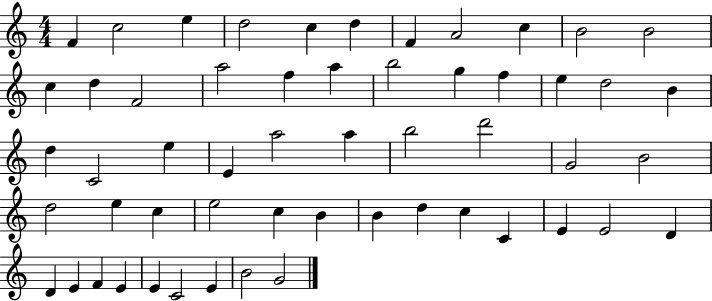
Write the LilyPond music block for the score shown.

{
  \clef treble
  \numericTimeSignature
  \time 4/4
  \key c \major
  f'4 c''2 e''4 | d''2 c''4 d''4 | f'4 a'2 c''4 | b'2 b'2 | \break c''4 d''4 f'2 | a''2 f''4 a''4 | b''2 g''4 f''4 | e''4 d''2 b'4 | \break d''4 c'2 e''4 | e'4 a''2 a''4 | b''2 d'''2 | g'2 b'2 | \break d''2 e''4 c''4 | e''2 c''4 b'4 | b'4 d''4 c''4 c'4 | e'4 e'2 d'4 | \break d'4 e'4 f'4 e'4 | e'4 c'2 e'4 | b'2 g'2 | \bar "|."
}